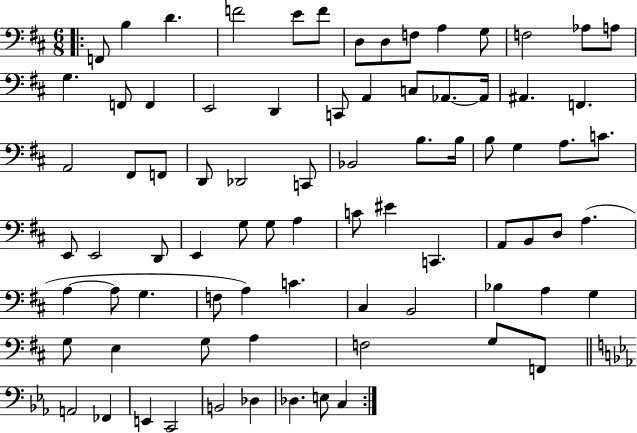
{
  \clef bass
  \numericTimeSignature
  \time 6/8
  \key d \major
  \repeat volta 2 { \bar ".|:" f,8 b4 d'4. | f'2 e'8 f'8 | d8 d8 f8 a4 g8 | f2 aes8 a8 | \break g4. f,8 f,4 | e,2 d,4 | c,8 a,4 c8 aes,8.~ aes,16 | ais,4. f,4. | \break a,2 fis,8 f,8 | d,8 des,2 c,8 | bes,2 b8. b16 | b8 g4 a8. c'8. | \break e,8 e,2 d,8 | e,4 g8 g8 a4 | c'8 eis'4 c,4. | a,8 b,8 d8 a4.( | \break a4~ a8 g4. | f8 a4) c'4. | cis4 b,2 | bes4 a4 g4 | \break g8 e4 g8 a4 | f2 g8 f,8 | \bar "||" \break \key ees \major a,2 fes,4 | e,4 c,2 | b,2 des4 | des4. e8 c4 | \break }
}